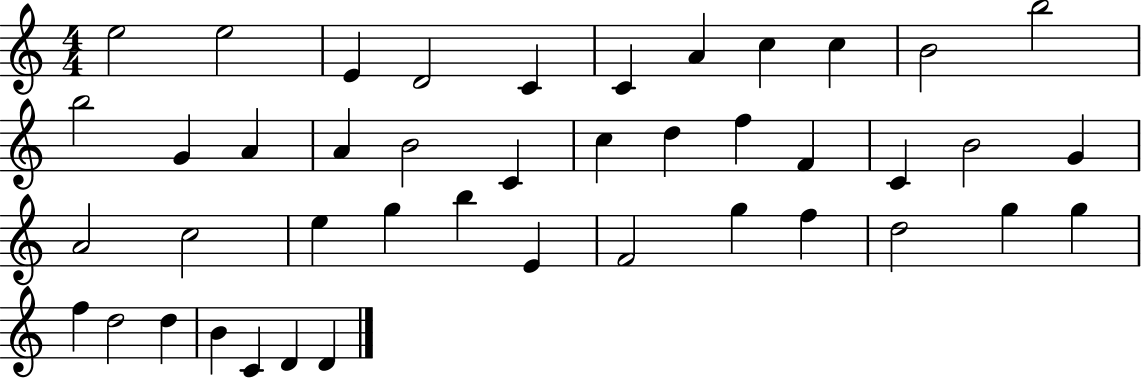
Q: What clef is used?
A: treble